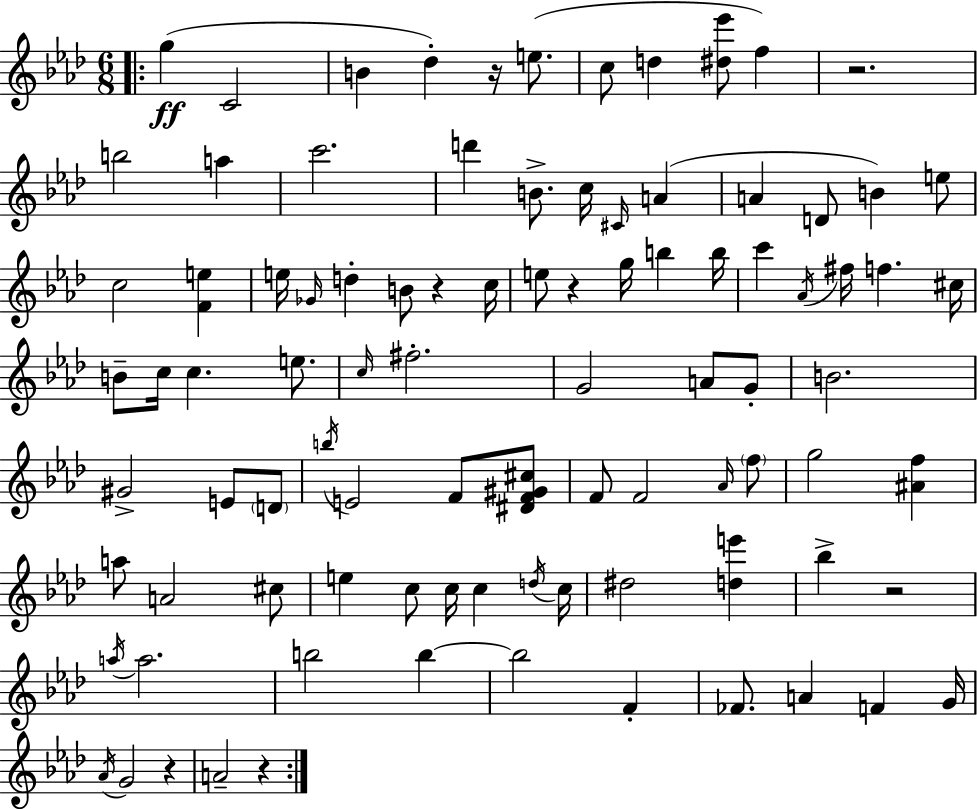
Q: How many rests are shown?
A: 7